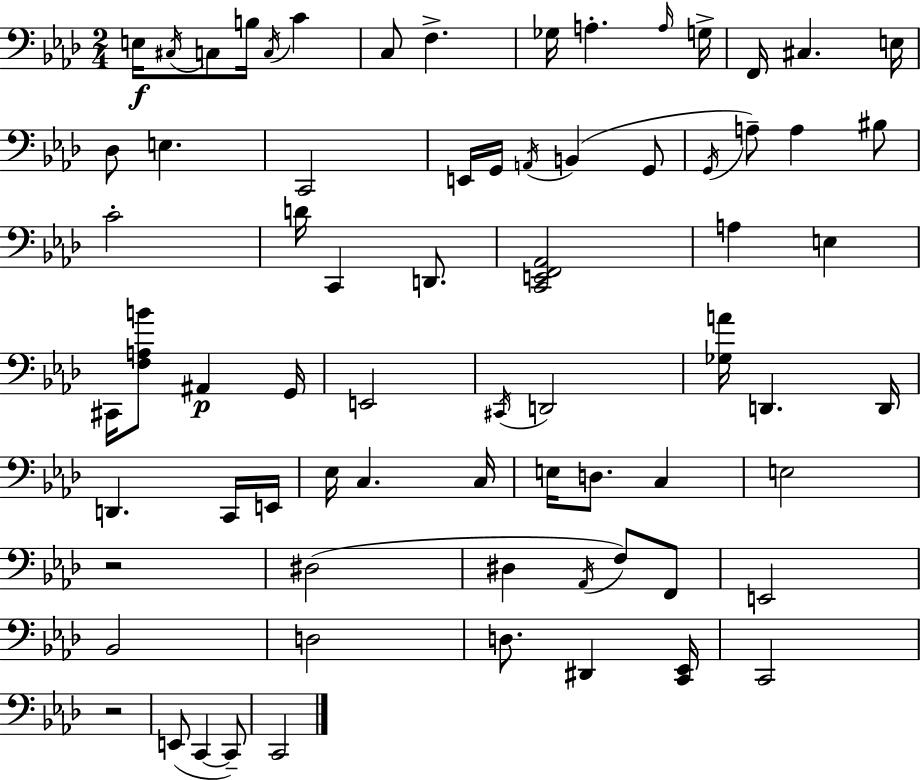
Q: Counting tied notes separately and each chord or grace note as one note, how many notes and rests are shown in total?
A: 72